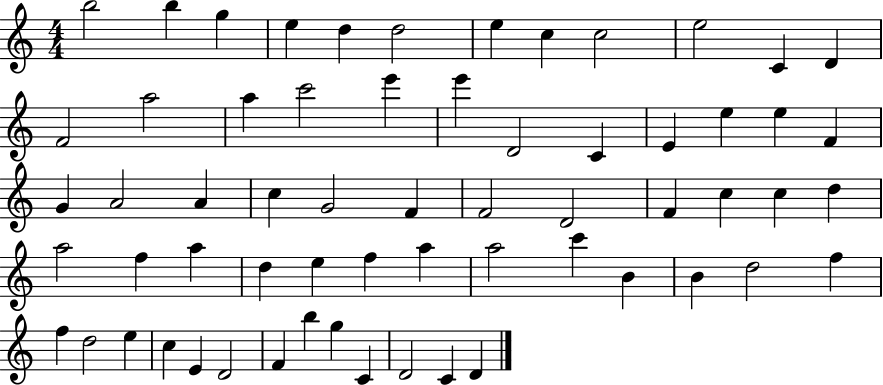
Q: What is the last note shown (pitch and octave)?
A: D4